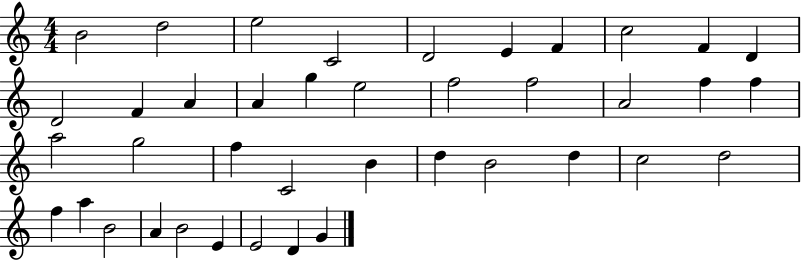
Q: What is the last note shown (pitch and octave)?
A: G4